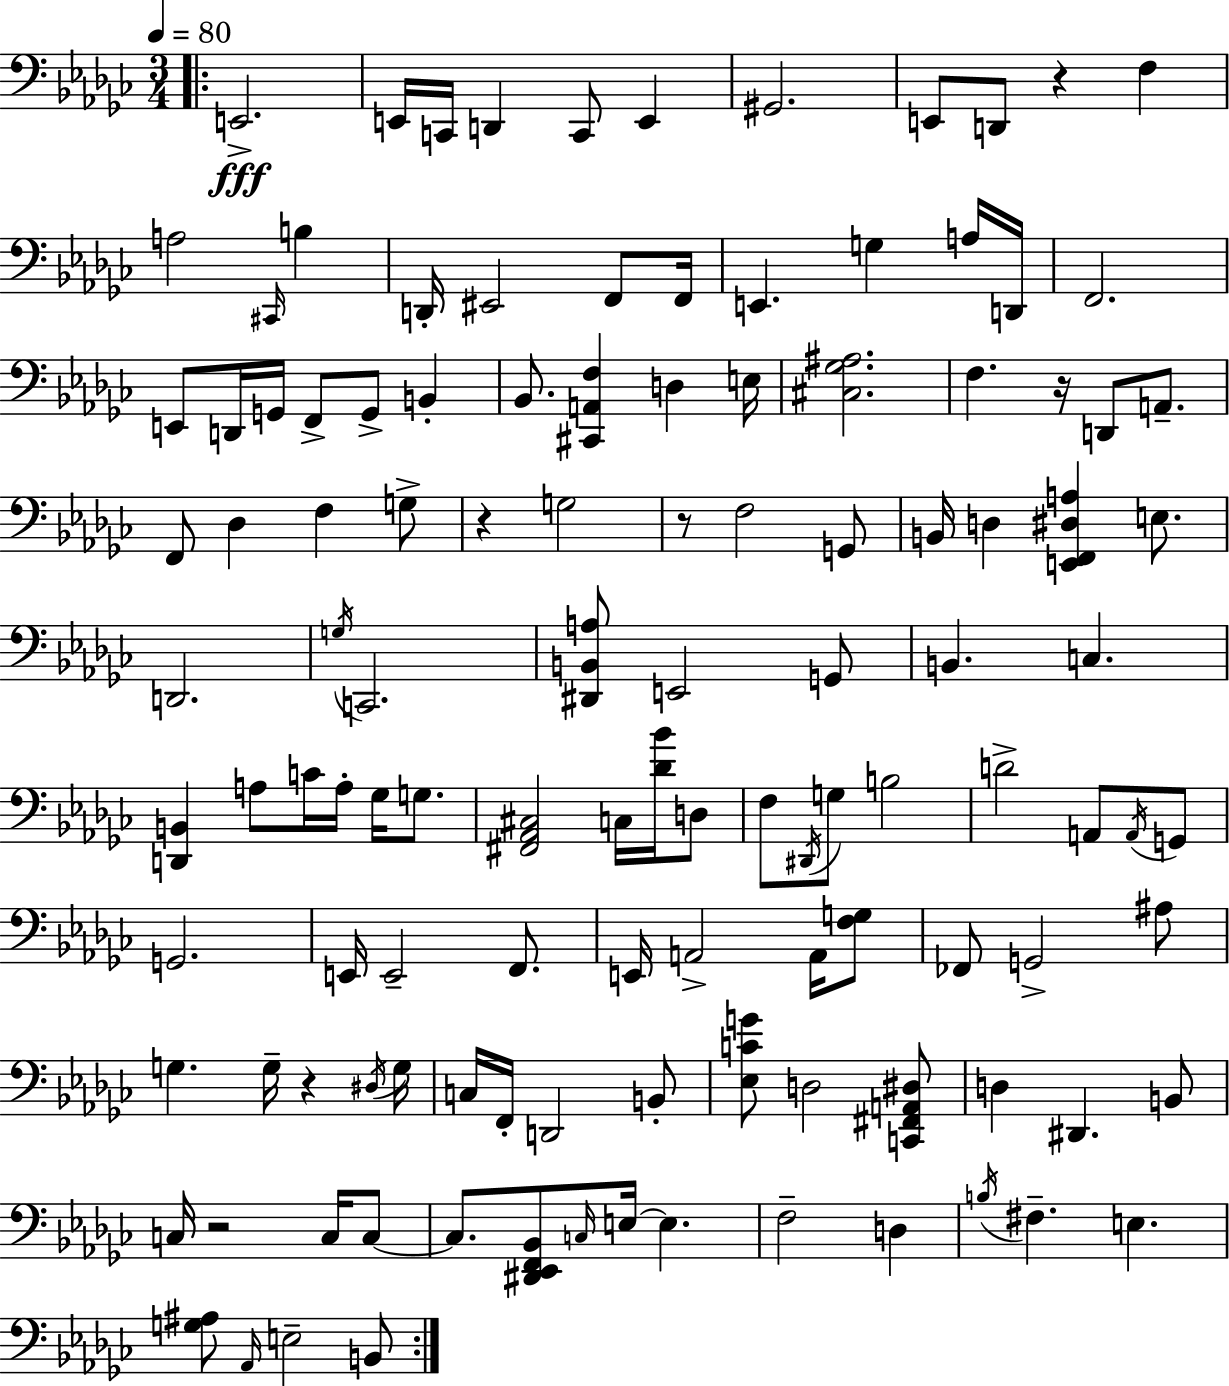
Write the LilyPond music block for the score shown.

{
  \clef bass
  \numericTimeSignature
  \time 3/4
  \key ees \minor
  \tempo 4 = 80
  \repeat volta 2 { \bar ".|:" e,2.->\fff | e,16 c,16 d,4 c,8 e,4 | gis,2. | e,8 d,8 r4 f4 | \break a2 \grace { cis,16 } b4 | d,16-. eis,2 f,8 f,16 | e,4. g4 a16 d,16 | f,2. | \break e,8 d,16 g,16 f,8-> g,8-> b,4-. | bes,8. <cis, a, f>4 d4 e16 | <cis ges ais>2. | f4. r16 d,8 a,8.-- | \break f,8 des4 f4 g8-> | r4 g2 | r8 f2 g,8 | b,16 d4 <e, f, dis a>4 e8. | \break d,2. | \acciaccatura { g16 } c,2. | <dis, b, a>8 e,2 g,8 | b,4. c4. | \break <d, b,>4 a8 c'16 a16-. ges16 g8. | <fis, aes, cis>2 c16 <des' bes'>16 d8 | f8 \acciaccatura { dis,16 } g8 b2 | d'2-> a,8 \acciaccatura { a,16 } g,8 | \break g,2. | e,16 e,2-- f,8. | e,16 a,2-> a,16 <f g>8 | fes,8 g,2-> ais8 | \break g4. g16-- r4 \acciaccatura { dis16 } g16 | c16 f,16-. d,2 b,8-. | <ees c' g'>8 d2 <c, fis, a, dis>8 | d4 dis,4. b,8 | \break c16 r2 c16 c8~ | c8. <dis, ees, f, bes,>8 \grace { c16 } e16~ e4. | f2-- d4 | \acciaccatura { b16 } fis4.-- e4. | \break <g ais>8 \grace { aes,16 } e2-- b,8 | }
}